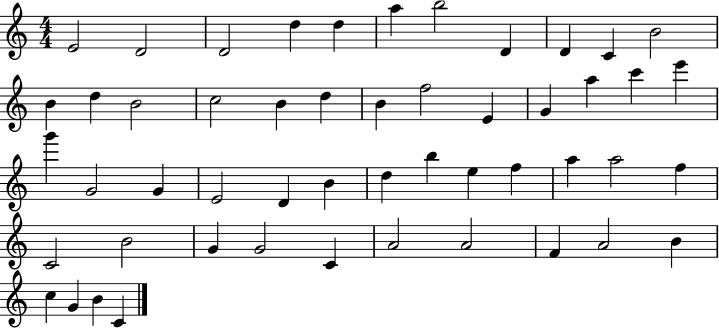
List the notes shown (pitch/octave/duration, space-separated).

E4/h D4/h D4/h D5/q D5/q A5/q B5/h D4/q D4/q C4/q B4/h B4/q D5/q B4/h C5/h B4/q D5/q B4/q F5/h E4/q G4/q A5/q C6/q E6/q G6/q G4/h G4/q E4/h D4/q B4/q D5/q B5/q E5/q F5/q A5/q A5/h F5/q C4/h B4/h G4/q G4/h C4/q A4/h A4/h F4/q A4/h B4/q C5/q G4/q B4/q C4/q